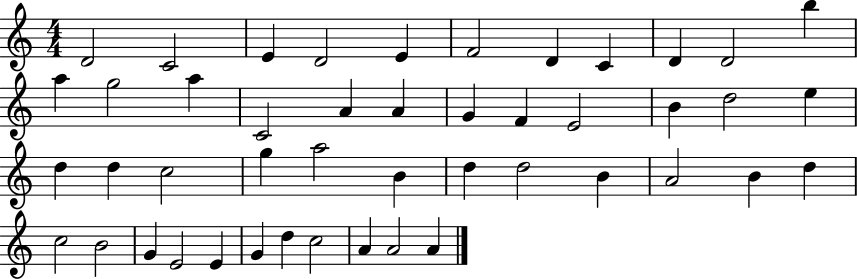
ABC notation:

X:1
T:
M:4/4
L:1/8
K:C
D4 C4 | E2 D4 E2 | F4 D2 C2 | D2 D4 b2 |
a2 g4 a2 | C4 A2 A2 | G2 F2 E4 | B2 d4 e2 |
d2 d2 c4 | g2 a4 B2 | d2 d4 B2 | A4 B2 d2 |
c4 B4 | G2 E4 E2 | G2 d2 c4 | A2 A4 A2 |]